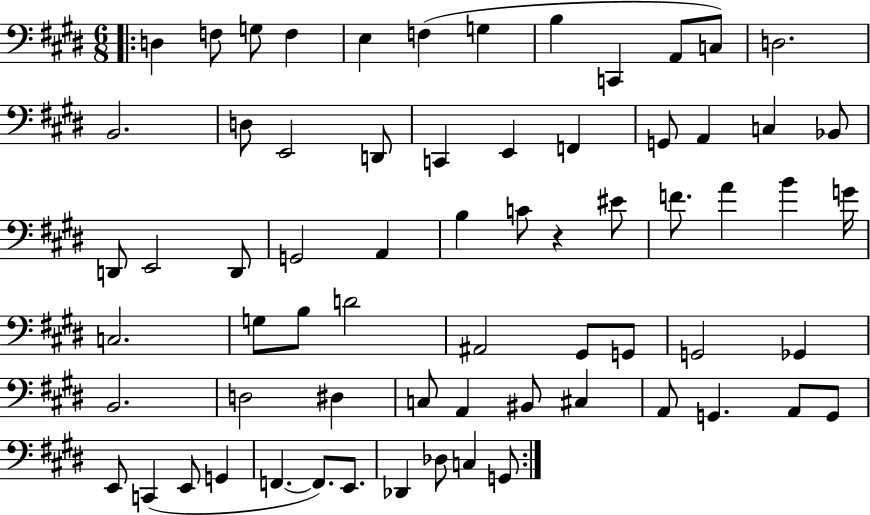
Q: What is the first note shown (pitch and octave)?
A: D3